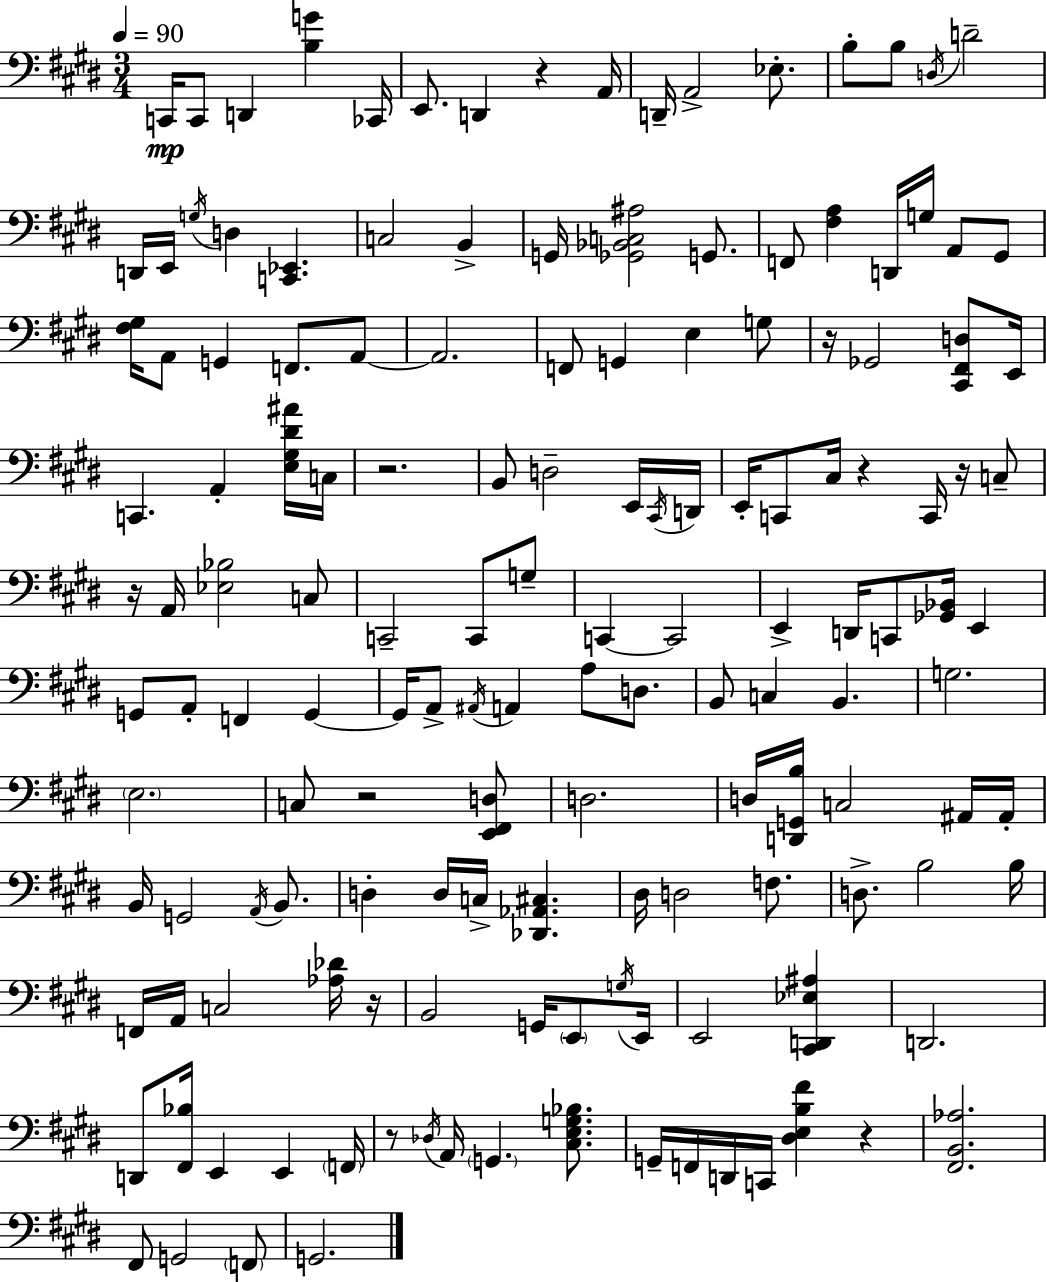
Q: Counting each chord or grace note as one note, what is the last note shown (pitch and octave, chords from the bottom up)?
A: G2